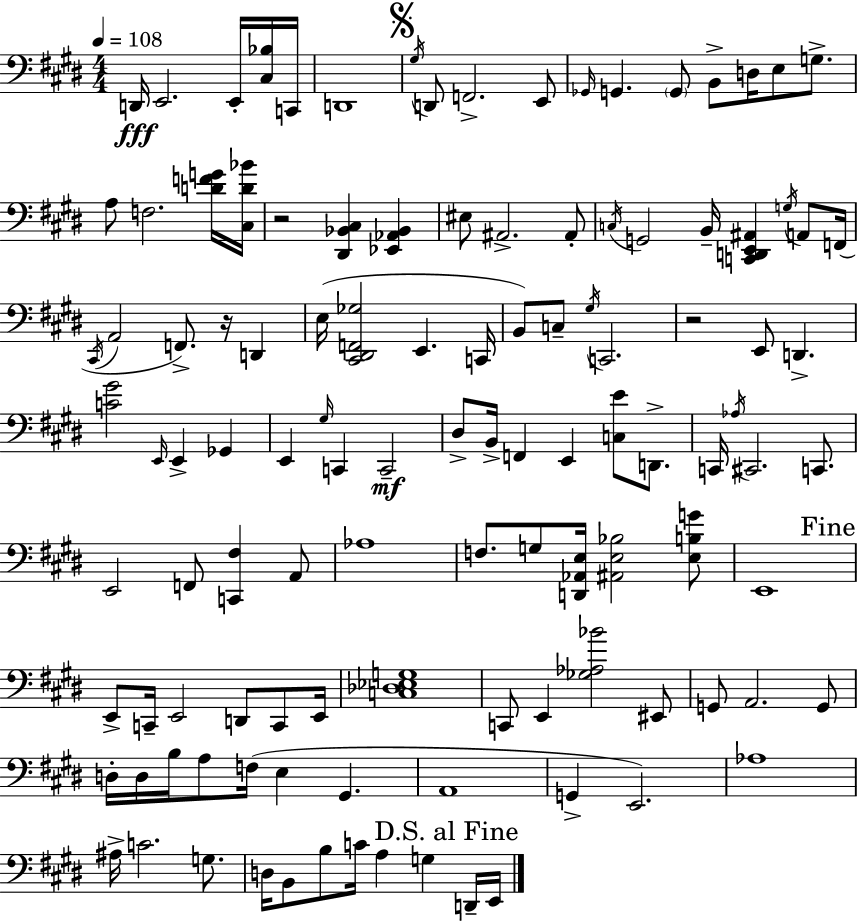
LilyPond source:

{
  \clef bass
  \numericTimeSignature
  \time 4/4
  \key e \major
  \tempo 4 = 108
  d,16\fff e,2. e,16-. <cis bes>16 c,16 | d,1 | \mark \markup { \musicglyph "scripts.segno" } \acciaccatura { gis16 } d,8 f,2.-> e,8 | \grace { ges,16 } g,4. \parenthesize g,8 b,8-> d16 e8 g8.-> | \break a8 f2. <d' f' g'>16 <cis d' bes'>16 | r2 <dis, bes, cis>4 <ees, aes, bes,>4 | eis8 ais,2.-> ais,8-. | \acciaccatura { c16 } g,2 b,16-- <c, d, e, ais,>4 \acciaccatura { g16 } a,8 f,16( | \break \acciaccatura { cis,16 } a,2 f,8.->) r16 d,4 | e16( <cis, dis, f, ges>2 e,4. c,16 | b,8) c8-- \acciaccatura { gis16 } c,2. | r2 e,8 d,4.-> | \break <c' gis'>2 \grace { e,16 } e,4-> ges,4 | e,4 \grace { gis16 } c,4 c,2--\mf | dis8-> b,16-> f,4 e,4 <c e'>8 d,8.-> | c,16 \acciaccatura { aes16 } cis,2. c,8. | \break e,2 f,8 <c, fis>4 a,8 | aes1 | f8. g8 <d, aes, e>16 <ais, e bes>2 <e b g'>8 | e,1 | \break \once \override Score.RehearsalMark.break-visibility = #begin-of-line-invisible \once \override Score.RehearsalMark.self-alignment-X = #RIGHT \mark "Fine" e,8-> c,16-- e,2 d,8 c,8 e,16 | <c des ees g>1 | c,8 e,4 <ges aes bes'>2 eis,8 | g,8 a,2. g,8 | \break d16-. d16 b16 a8 f16( e4 gis,4. | a,1 | g,4-> e,2.) | aes1 | \break ais16-> c'2. g8. | d16 b,8 b8 c'16 a4 g4 d,16-- e,16 | \once \override Score.RehearsalMark.break-visibility = #begin-of-line-invisible \once \override Score.RehearsalMark.self-alignment-X = #RIGHT \mark "D.S. al Fine" \bar "|."
}